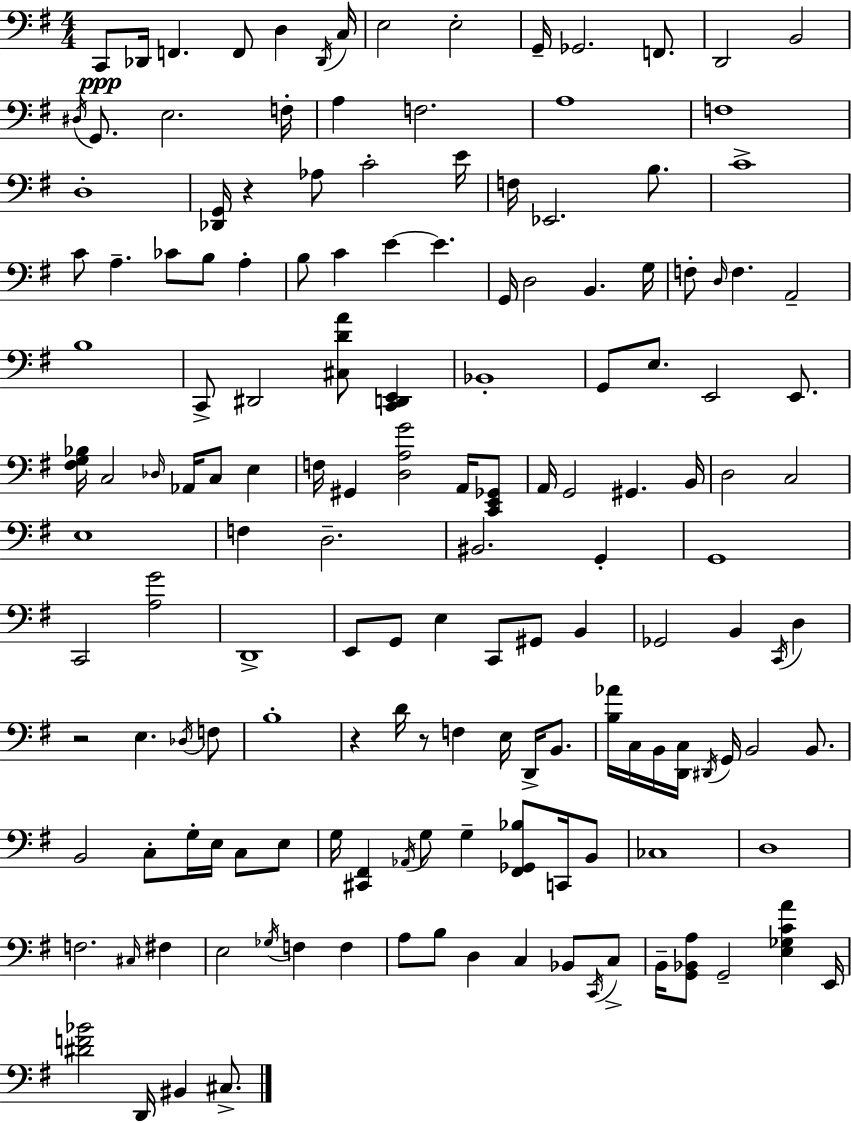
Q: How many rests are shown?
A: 4